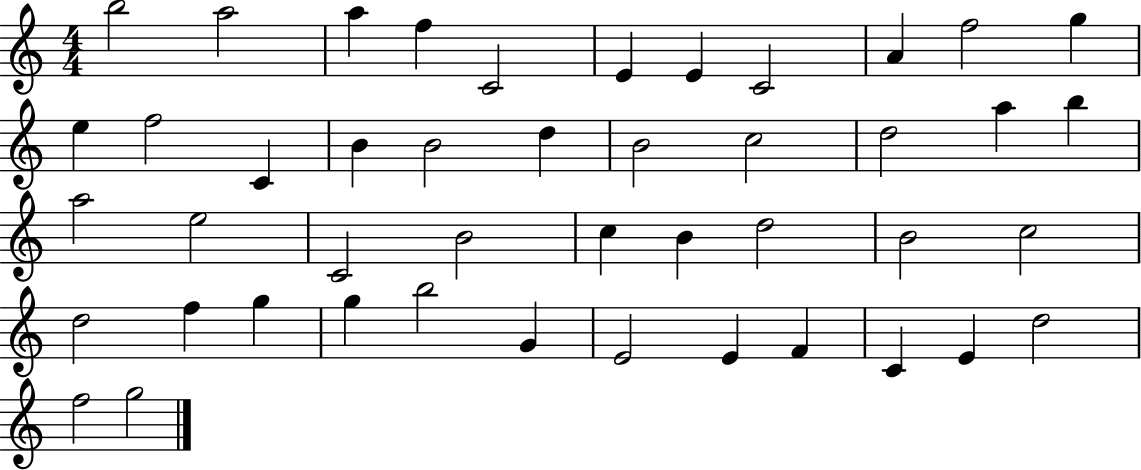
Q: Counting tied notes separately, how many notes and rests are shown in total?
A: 45